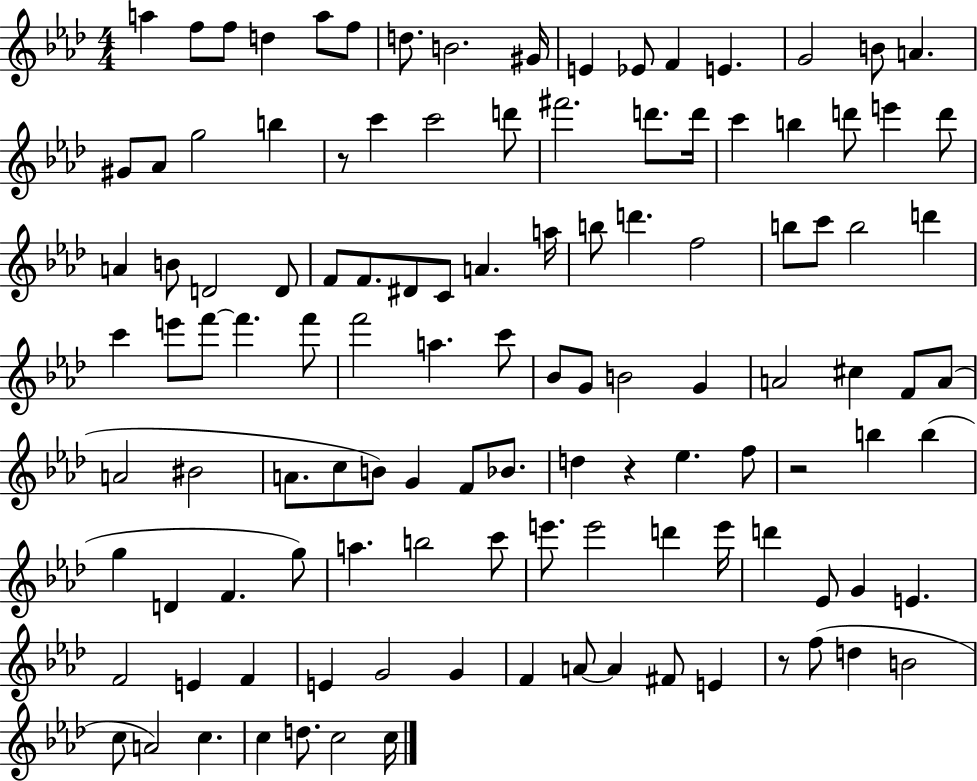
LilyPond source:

{
  \clef treble
  \numericTimeSignature
  \time 4/4
  \key aes \major
  a''4 f''8 f''8 d''4 a''8 f''8 | d''8. b'2. gis'16 | e'4 ees'8 f'4 e'4. | g'2 b'8 a'4. | \break gis'8 aes'8 g''2 b''4 | r8 c'''4 c'''2 d'''8 | fis'''2. d'''8. d'''16 | c'''4 b''4 d'''8 e'''4 d'''8 | \break a'4 b'8 d'2 d'8 | f'8 f'8. dis'8 c'8 a'4. a''16 | b''8 d'''4. f''2 | b''8 c'''8 b''2 d'''4 | \break c'''4 e'''8 f'''8~ f'''4. f'''8 | f'''2 a''4. c'''8 | bes'8 g'8 b'2 g'4 | a'2 cis''4 f'8 a'8( | \break a'2 bis'2 | a'8. c''8 b'8) g'4 f'8 bes'8. | d''4 r4 ees''4. f''8 | r2 b''4 b''4( | \break g''4 d'4 f'4. g''8) | a''4. b''2 c'''8 | e'''8. e'''2 d'''4 e'''16 | d'''4 ees'8 g'4 e'4. | \break f'2 e'4 f'4 | e'4 g'2 g'4 | f'4 a'8~ a'4 fis'8 e'4 | r8 f''8( d''4 b'2 | \break c''8 a'2) c''4. | c''4 d''8. c''2 c''16 | \bar "|."
}